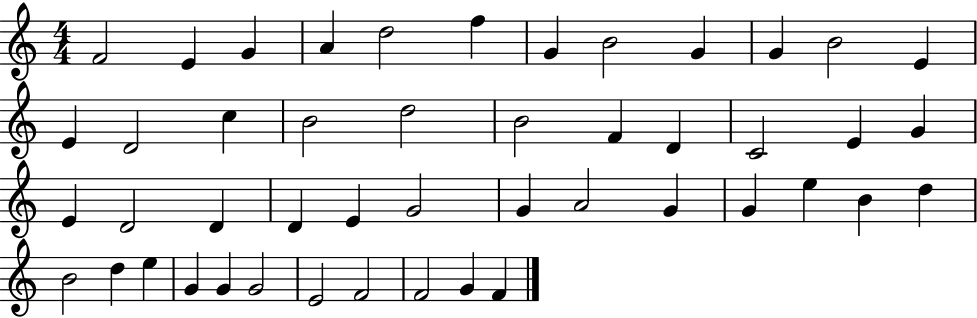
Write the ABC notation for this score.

X:1
T:
M:4/4
L:1/8
K:C
F4 E2 G2 | A2 d4 f2 | G2 B4 G2 | G2 B4 E2 |
E2 D4 c2 | B4 d4 | B4 F2 D2 | C4 E2 G2 |
E2 D4 D2 | D2 E2 G4 | G2 A4 G2 | G2 e2 B2 d2 |
B4 d2 e2 | G2 G2 G4 | E4 F4 | F4 G2 F2 |]